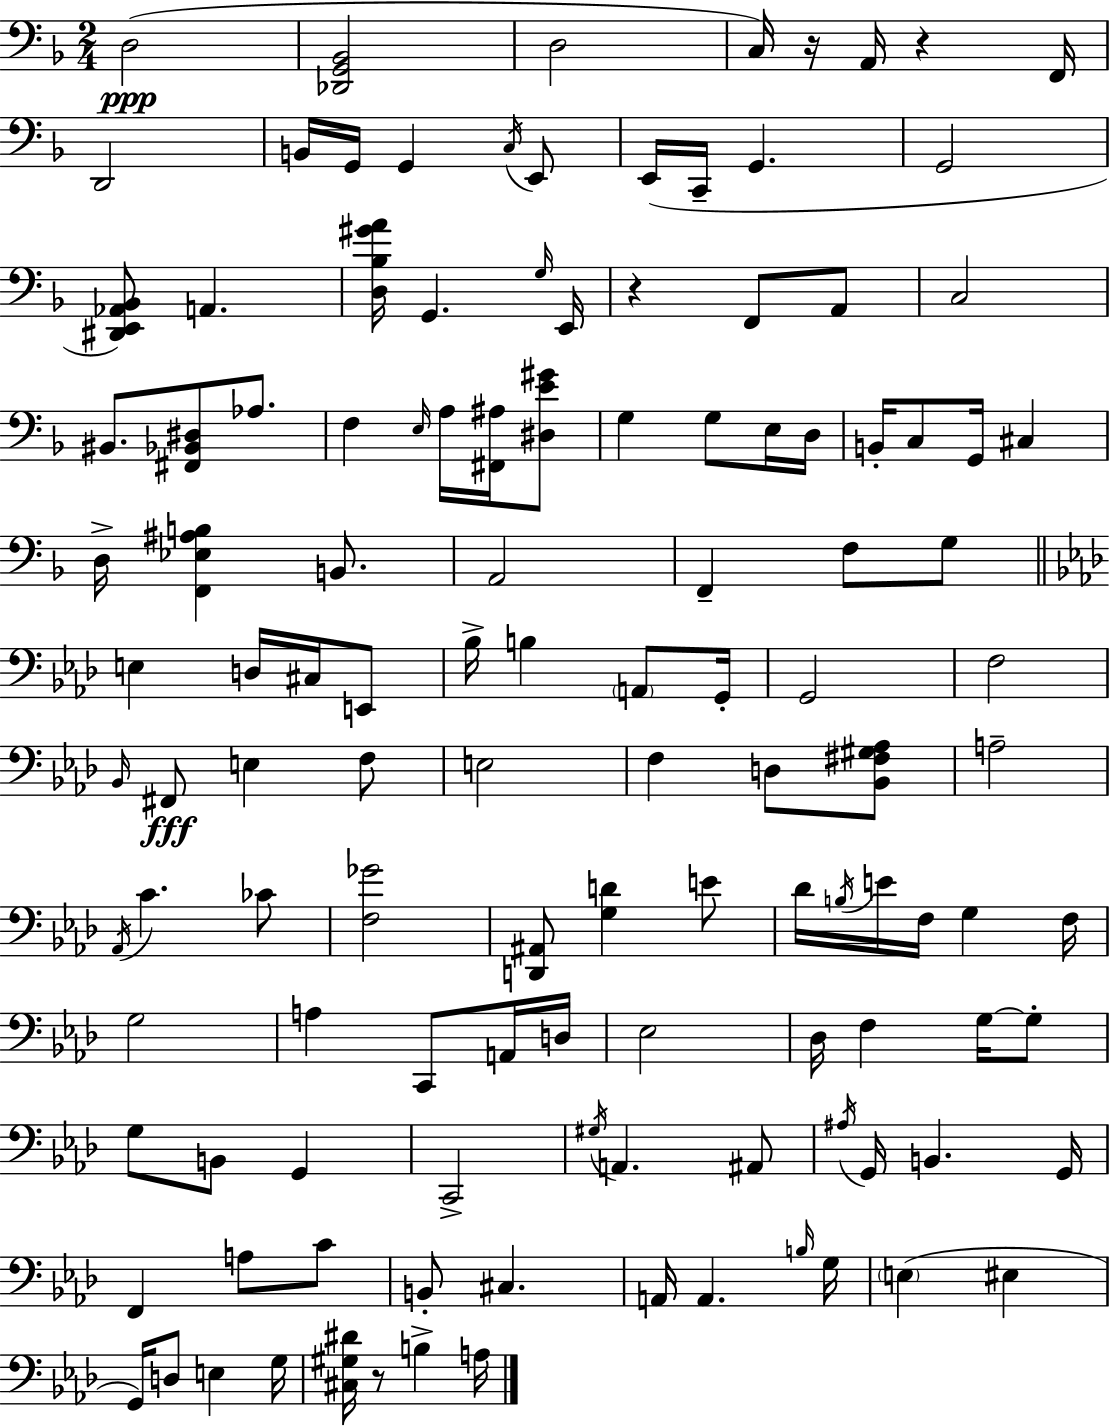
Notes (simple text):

D3/h [Db2,G2,Bb2]/h D3/h C3/s R/s A2/s R/q F2/s D2/h B2/s G2/s G2/q {C3/s} E2/e E2/s C2/s G2/q. G2/h [D#2,E2,Ab2,Bb2]/e A2/q. [D3,Bb3,G#4,A4]/s G2/q. {G3/s} E2/s R/q F2/e A2/e C3/h B#2/e. [F#2,Bb2,D#3]/e Ab3/e. F3/q {E3/s} A3/s [F#2,A#3]/s [D#3,E4,G#4]/e G3/q G3/e E3/s D3/s B2/s C3/e G2/s C#3/q D3/s [F2,Eb3,A#3,B3]/q B2/e. A2/h F2/q F3/e G3/e E3/q D3/s C#3/s E2/e Bb3/s B3/q A2/e G2/s G2/h F3/h {Bb2/s} F#2/e E3/q F3/e E3/h F3/q D3/e [Bb2,F#3,G#3,Ab3]/e A3/h {Ab2/s} C4/q. Cb4/e [F3,Gb4]/h [D2,A#2]/e [G3,D4]/q E4/e Db4/s {B3/s} E4/s F3/s G3/q F3/s G3/h A3/q C2/e A2/s D3/s Eb3/h Db3/s F3/q G3/s G3/e G3/e B2/e G2/q C2/h {G#3/s} A2/q. A#2/e {A#3/s} G2/s B2/q. G2/s F2/q A3/e C4/e B2/e C#3/q. A2/s A2/q. {B3/s} G3/s E3/q E#3/q G2/s D3/e E3/q G3/s [C#3,G#3,D#4]/s R/e B3/q A3/s